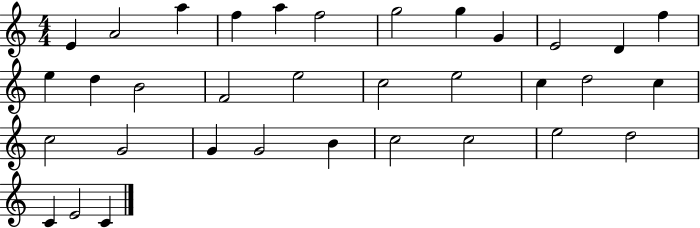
{
  \clef treble
  \numericTimeSignature
  \time 4/4
  \key c \major
  e'4 a'2 a''4 | f''4 a''4 f''2 | g''2 g''4 g'4 | e'2 d'4 f''4 | \break e''4 d''4 b'2 | f'2 e''2 | c''2 e''2 | c''4 d''2 c''4 | \break c''2 g'2 | g'4 g'2 b'4 | c''2 c''2 | e''2 d''2 | \break c'4 e'2 c'4 | \bar "|."
}